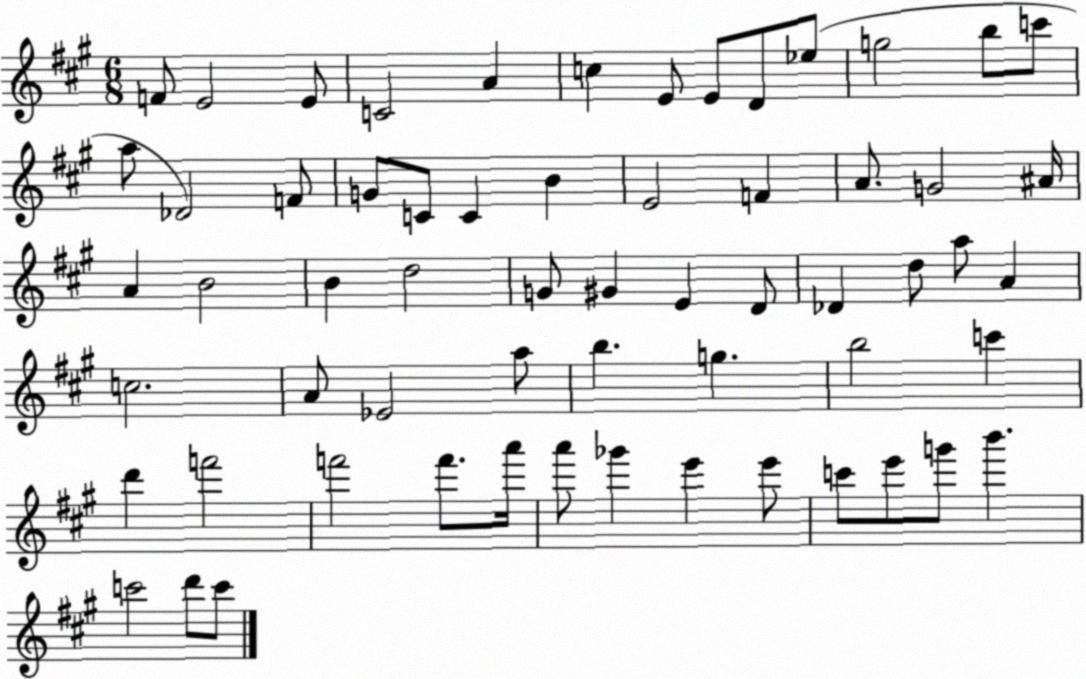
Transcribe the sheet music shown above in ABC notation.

X:1
T:
M:6/8
L:1/8
K:A
=F E4 E | =C4 A2 | =c2 E E D (_e | =g4 b =c' |
a _D4) =F | =G =C =C2 B2 | E4 =F2 | A3/2 =G4 ^A/2 |
A2 B4 | B2 d4 | =G ^G2 E2 D | _D2 =d a A2 |
=c6 | A _E4 a | b3 =g3 | b4 =c'2 |
d'2 =f'4 | =f'4 =f'3/2 a'/2 | a' _g'2 e'2 e' | =c' e' =g' b'3 |
=c'4 d' =c' |]